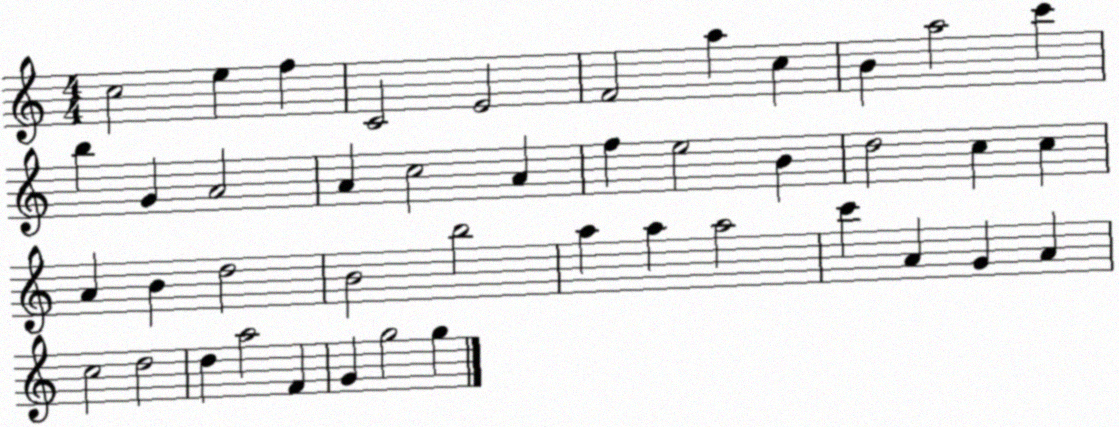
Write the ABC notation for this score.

X:1
T:
M:4/4
L:1/8
K:C
c4 e2 f2 | C4 E4 | F4 a2 c2 | B2 a4 c'2 |
b2 G2 A4 | A2 c4 A2 | f2 e4 B2 | d4 c2 c2 |
A2 B2 d4 | B4 b4 | a2 a2 a4 | c'2 A2 G2 A2 |
c4 d4 | d2 a4 F2 | G2 g4 g2 |]